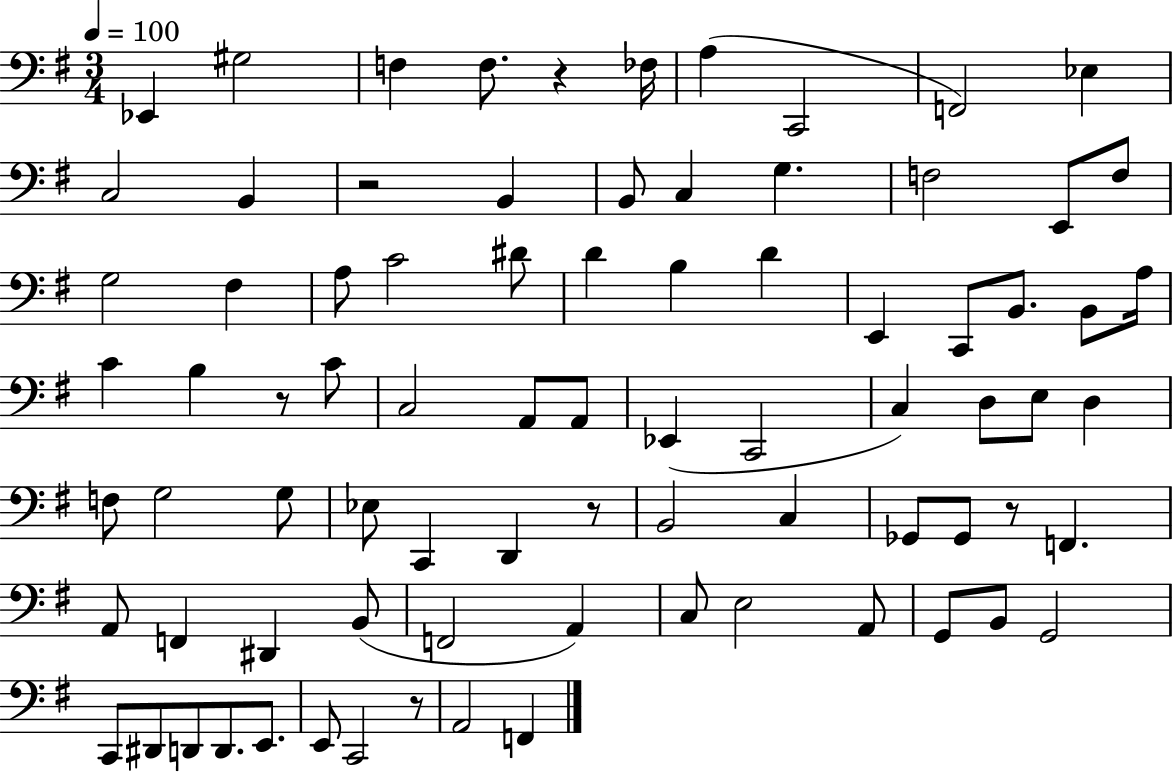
Eb2/q G#3/h F3/q F3/e. R/q Fb3/s A3/q C2/h F2/h Eb3/q C3/h B2/q R/h B2/q B2/e C3/q G3/q. F3/h E2/e F3/e G3/h F#3/q A3/e C4/h D#4/e D4/q B3/q D4/q E2/q C2/e B2/e. B2/e A3/s C4/q B3/q R/e C4/e C3/h A2/e A2/e Eb2/q C2/h C3/q D3/e E3/e D3/q F3/e G3/h G3/e Eb3/e C2/q D2/q R/e B2/h C3/q Gb2/e Gb2/e R/e F2/q. A2/e F2/q D#2/q B2/e F2/h A2/q C3/e E3/h A2/e G2/e B2/e G2/h C2/e D#2/e D2/e D2/e. E2/e. E2/e C2/h R/e A2/h F2/q